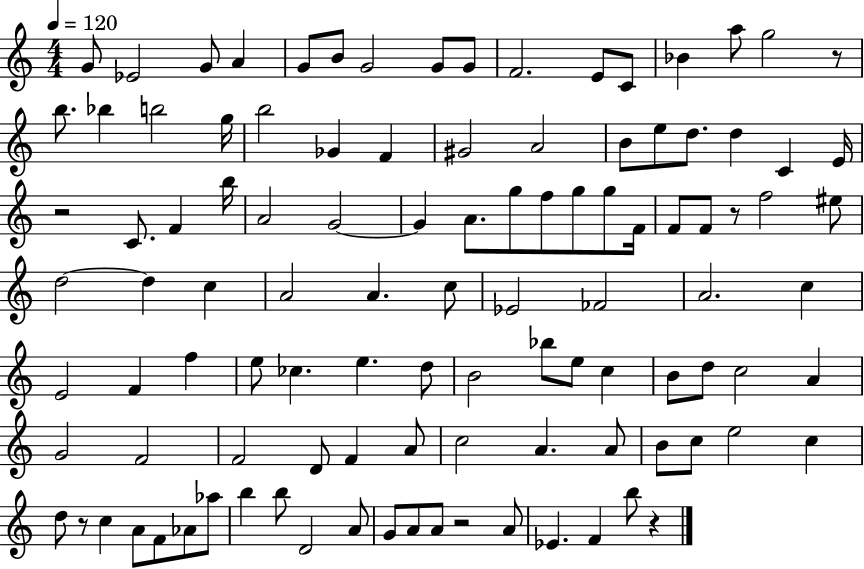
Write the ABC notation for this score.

X:1
T:
M:4/4
L:1/8
Q:1/4=120
K:C
G _E4 G A2 | G B G4 G G | F6 E C | _B2 a g4 z |
b3/2 _b2 =b4 g/2 | b4 _G2 F2 | ^G4 A4 | B e d3/2 d2 C2 E/2 |
z4 C3/2 F2 b/2 | A4 G4- | G2 A3/2 g f g g F/2 | F F z f4 ^e |
d4- d2 c2 | A4 A3 c | _E4 _F4 | A6 c2 |
E4 F2 f2 | e _c3 e3 d | B4 _b e c2 | B d c4 A2 |
G4 F4 | F4 D F2 A | c4 A3 A | B c e4 c2 |
d z c2 A F _A _a | b2 b D4 A | G A A z4 A | _E3 F2 b z2 |]